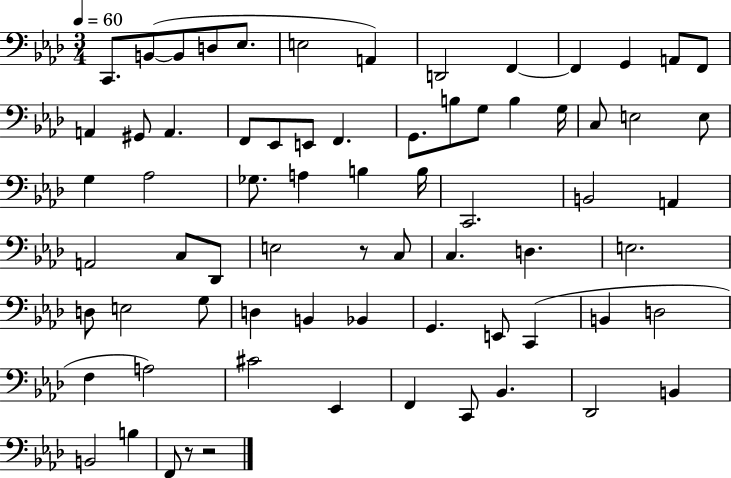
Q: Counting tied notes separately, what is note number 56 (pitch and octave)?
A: D3